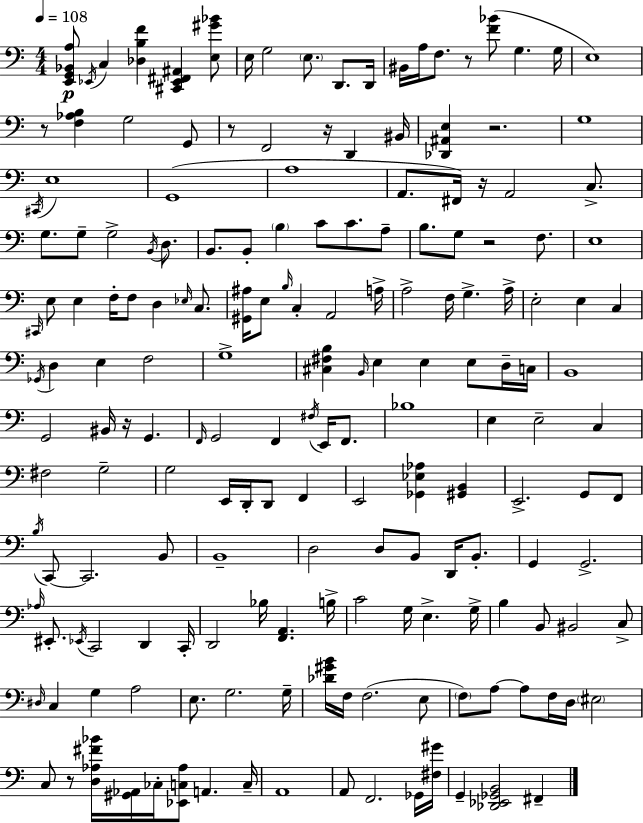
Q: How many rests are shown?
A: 9